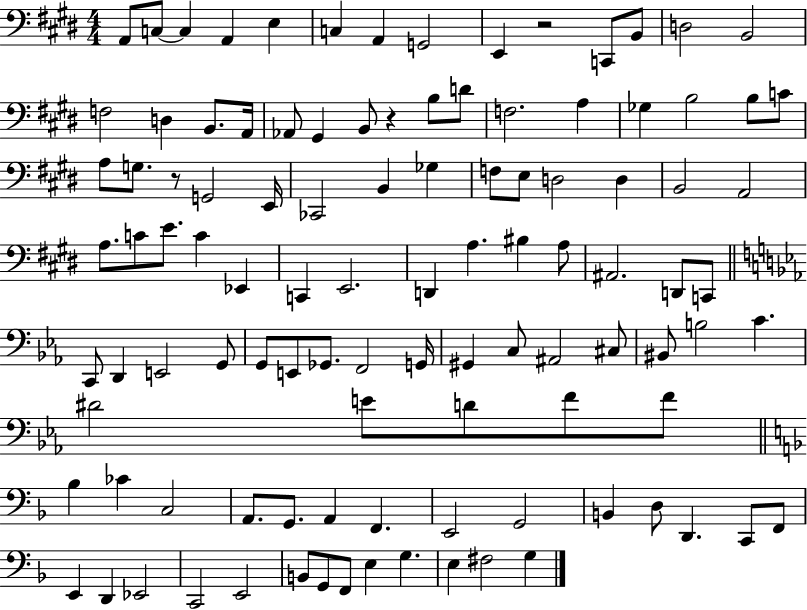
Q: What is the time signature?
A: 4/4